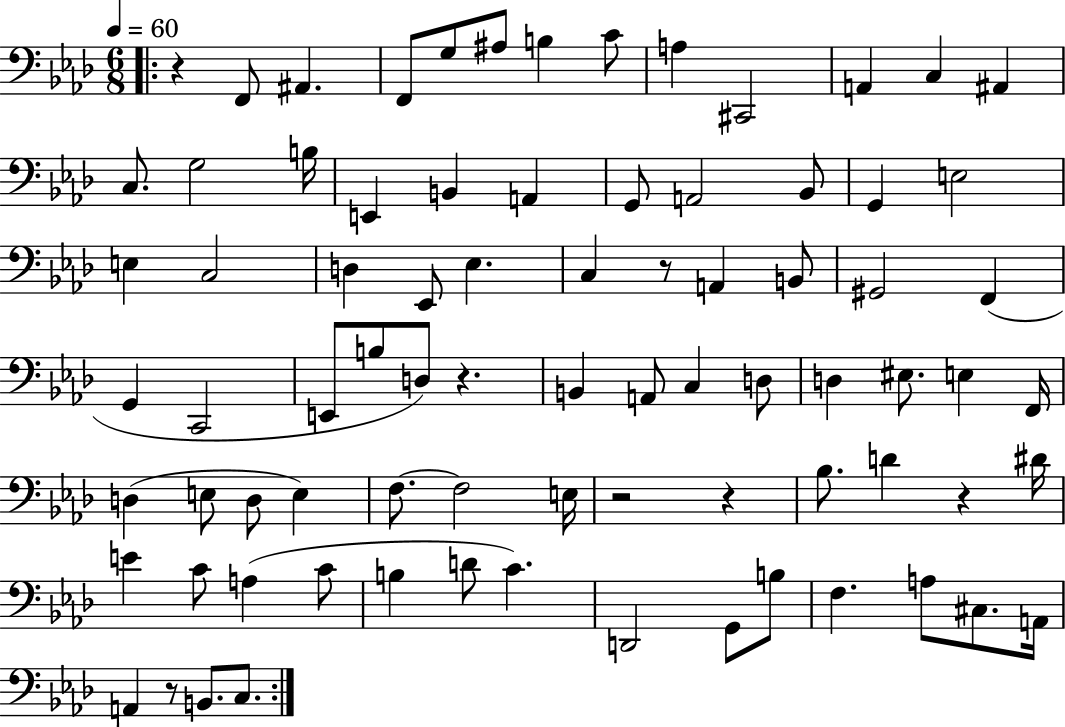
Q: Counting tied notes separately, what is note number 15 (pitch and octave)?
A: B3